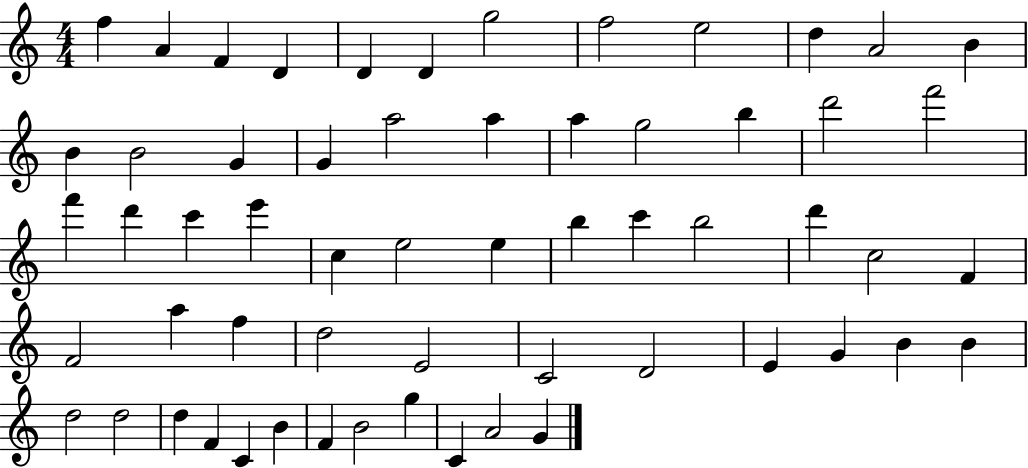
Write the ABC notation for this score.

X:1
T:
M:4/4
L:1/8
K:C
f2 A2 F2 D2 | D2 D2 g4 | f4 e4 | d2 A4 B2 |
B2 B4 G2 | G2 a4 a2 | a2 g4 b2 | d'4 f'4 |
f'2 d'2 c'2 e'2 | c2 e4 e2 | b2 c'2 b4 | d'2 c4 F2 |
F4 a2 f2 | d4 E4 | C4 D4 | E2 G2 B2 B2 |
d4 d4 | d2 F2 C2 B2 | F2 B4 g2 | C2 A4 G2 |]